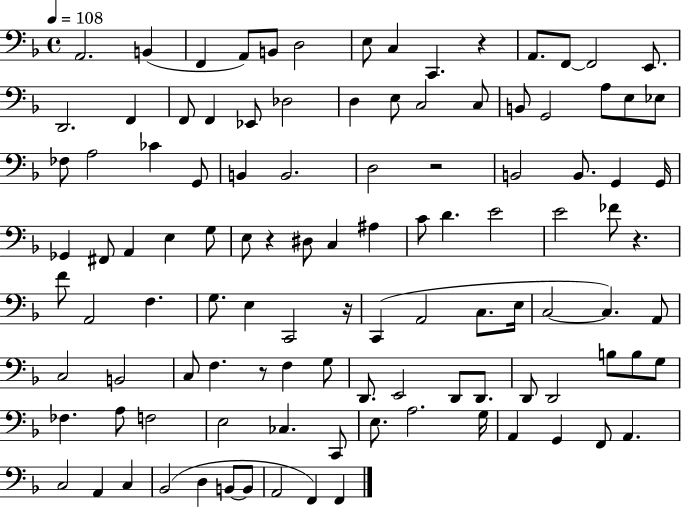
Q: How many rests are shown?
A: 6